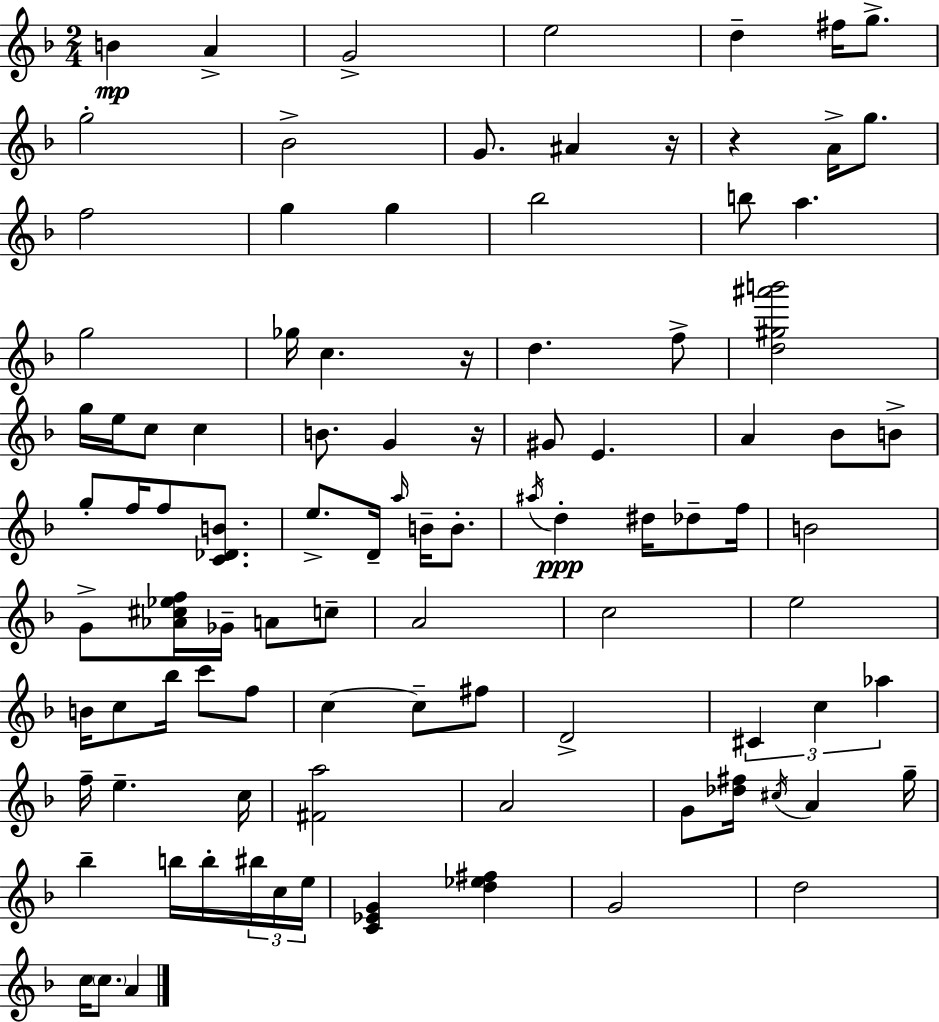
{
  \clef treble
  \numericTimeSignature
  \time 2/4
  \key f \major
  b'4\mp a'4-> | g'2-> | e''2 | d''4-- fis''16 g''8.-> | \break g''2-. | bes'2-> | g'8. ais'4 r16 | r4 a'16-> g''8. | \break f''2 | g''4 g''4 | bes''2 | b''8 a''4. | \break g''2 | ges''16 c''4. r16 | d''4. f''8-> | <d'' gis'' ais''' b'''>2 | \break g''16 e''16 c''8 c''4 | b'8. g'4 r16 | gis'8 e'4. | a'4 bes'8 b'8-> | \break g''8-. f''16 f''8 <c' des' b'>8. | e''8.-> d'16-- \grace { a''16 } b'16-- b'8.-. | \acciaccatura { ais''16 }\ppp d''4-. dis''16 des''8-- f''16 | b'2 | \break g'8-> <aes' cis'' ees'' f''>16 ges'16-- a'8 c''8-- | a'2 | c''2 | e''2 | \break b'16 c''8 bes''16 c'''8 f''8 | c''4~ c''8-- fis''8 | d'2-> | \tuplet 3/2 { cis'4 c''4 aes''4 } | \break f''16-- e''4.-- c''16 | <fis' a''>2 | a'2 | g'8 <des'' fis''>16 \acciaccatura { cis''16 } a'4 g''16-- | \break bes''4-- b''16 b''16-. \tuplet 3/2 { bis''16 c''16 e''16 } | <c' ees' g'>4 <d'' ees'' fis''>4 | g'2 | d''2 | \break c''16 \parenthesize c''8. a'4 | \bar "|."
}